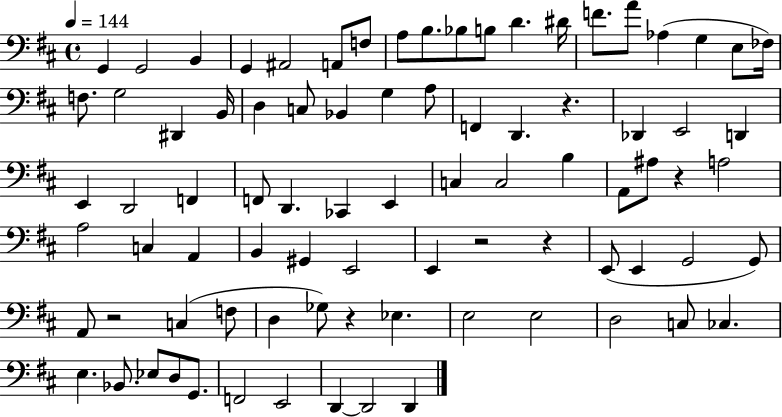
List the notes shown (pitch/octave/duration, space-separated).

G2/q G2/h B2/q G2/q A#2/h A2/e F3/e A3/e B3/e. Bb3/e B3/e D4/q. D#4/s F4/e. A4/e Ab3/q G3/q E3/e Fb3/s F3/e. G3/h D#2/q B2/s D3/q C3/e Bb2/q G3/q A3/e F2/q D2/q. R/q. Db2/q E2/h D2/q E2/q D2/h F2/q F2/e D2/q. Cb2/q E2/q C3/q C3/h B3/q A2/e A#3/e R/q A3/h A3/h C3/q A2/q B2/q G#2/q E2/h E2/q R/h R/q E2/e E2/q G2/h G2/e A2/e R/h C3/q F3/e D3/q Gb3/e R/q Eb3/q. E3/h E3/h D3/h C3/e Cb3/q. E3/q. Bb2/e. Eb3/e D3/e G2/e. F2/h E2/h D2/q D2/h D2/q